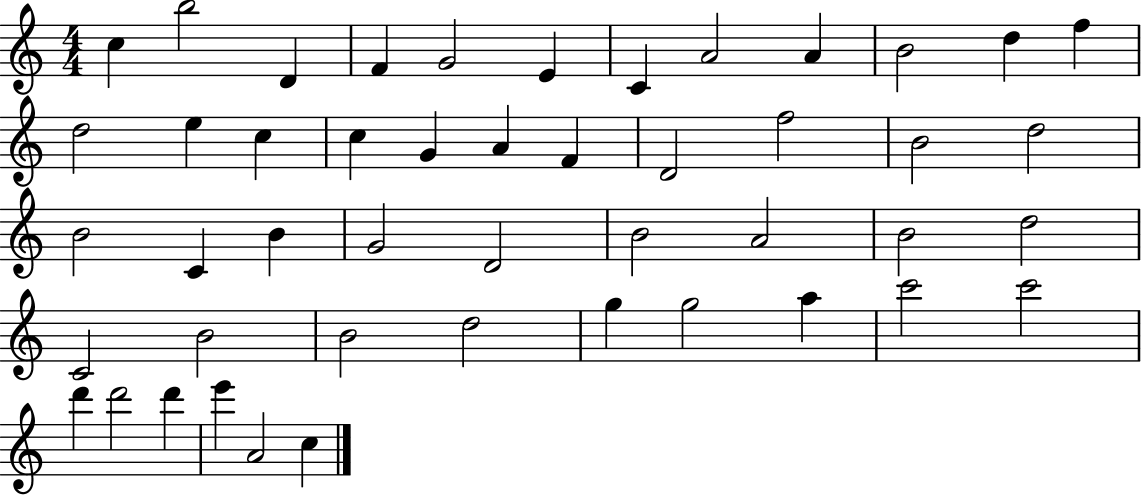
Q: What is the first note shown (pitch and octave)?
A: C5